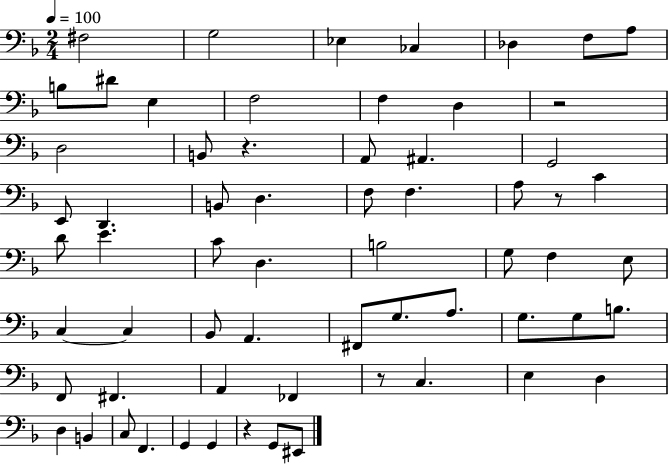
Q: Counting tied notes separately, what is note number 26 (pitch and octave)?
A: C4